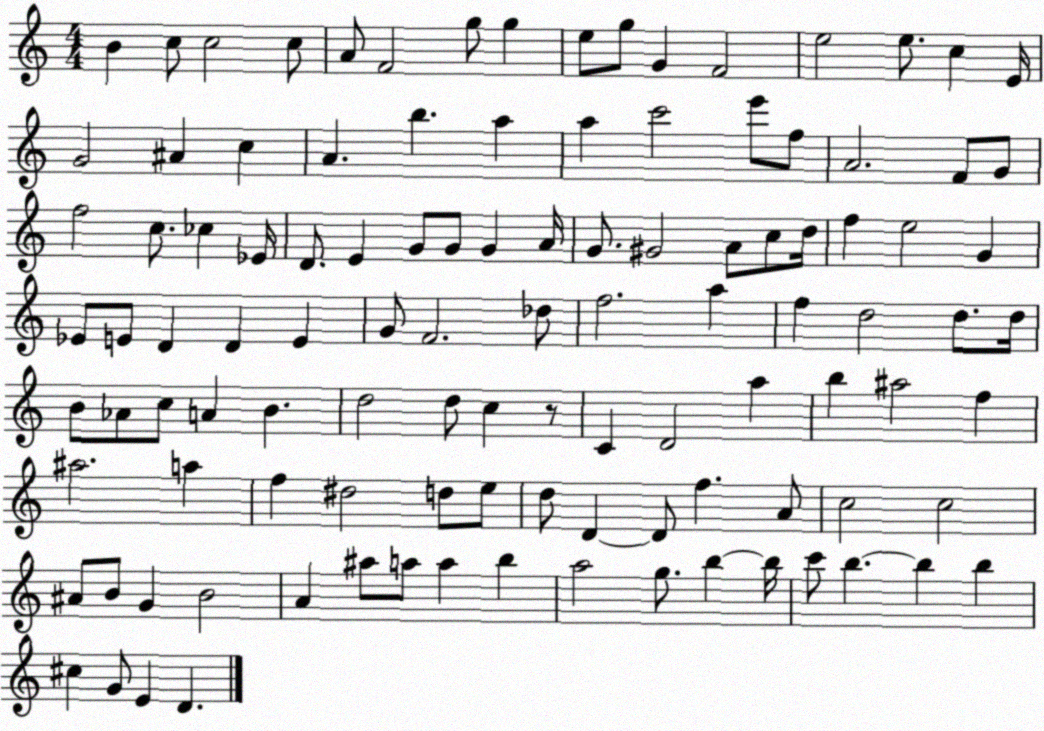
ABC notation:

X:1
T:
M:4/4
L:1/8
K:C
B2 c c4 c | A F4 g g2 | e g G2 F4 | e4 e3/2 c2 E/2 |
G4 ^A2 c2 | A3 b3 a2 | a2 c'4 e' f | A6 F G |
f4 c3/2 _c2 _E/2 | D3/2 E2 G G G2 A/2 | G3/2 ^G4 A c d/2 | f2 e4 G2 |
_E =E D2 D2 =E2 | G F6 _d | f6 a2 | f2 d4 d3/2 d/2 |
B _A c =A2 B3 | d4 d c2 z | C2 D4 a2 | b2 ^a4 f2 |
^a6 =a2 | f2 ^d4 =d e | d D2- D f3 A | c4 c4 |
^A B G2 B4 | A2 ^a =a =a2 b2 | a4 g3/2 b2- b/2 | c' b3- b2 b2 |
^c2 G E2 D3 |]